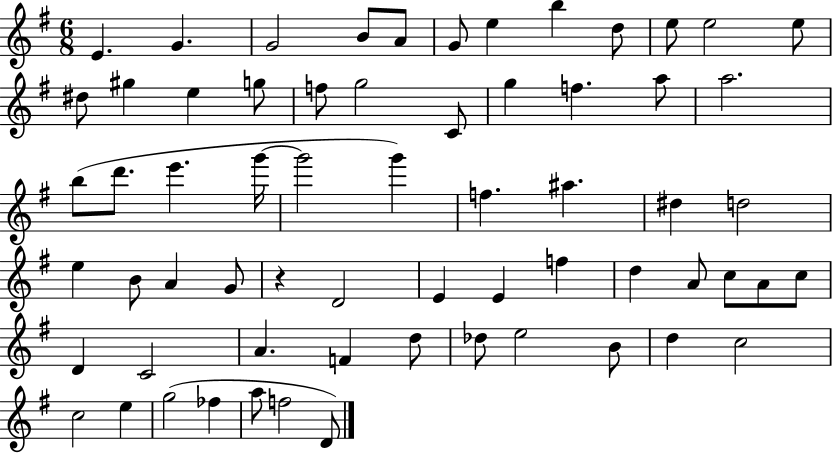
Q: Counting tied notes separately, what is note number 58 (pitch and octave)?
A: E5